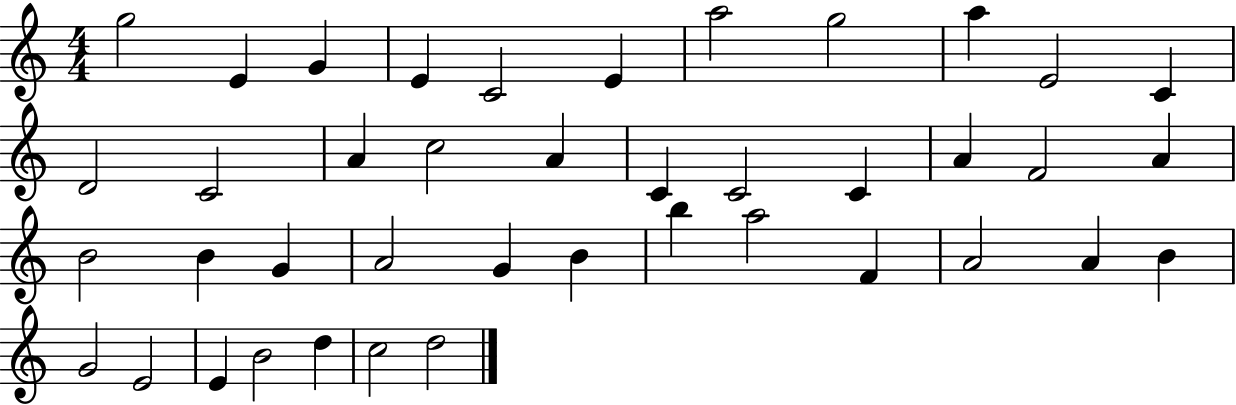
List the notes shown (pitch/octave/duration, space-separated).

G5/h E4/q G4/q E4/q C4/h E4/q A5/h G5/h A5/q E4/h C4/q D4/h C4/h A4/q C5/h A4/q C4/q C4/h C4/q A4/q F4/h A4/q B4/h B4/q G4/q A4/h G4/q B4/q B5/q A5/h F4/q A4/h A4/q B4/q G4/h E4/h E4/q B4/h D5/q C5/h D5/h